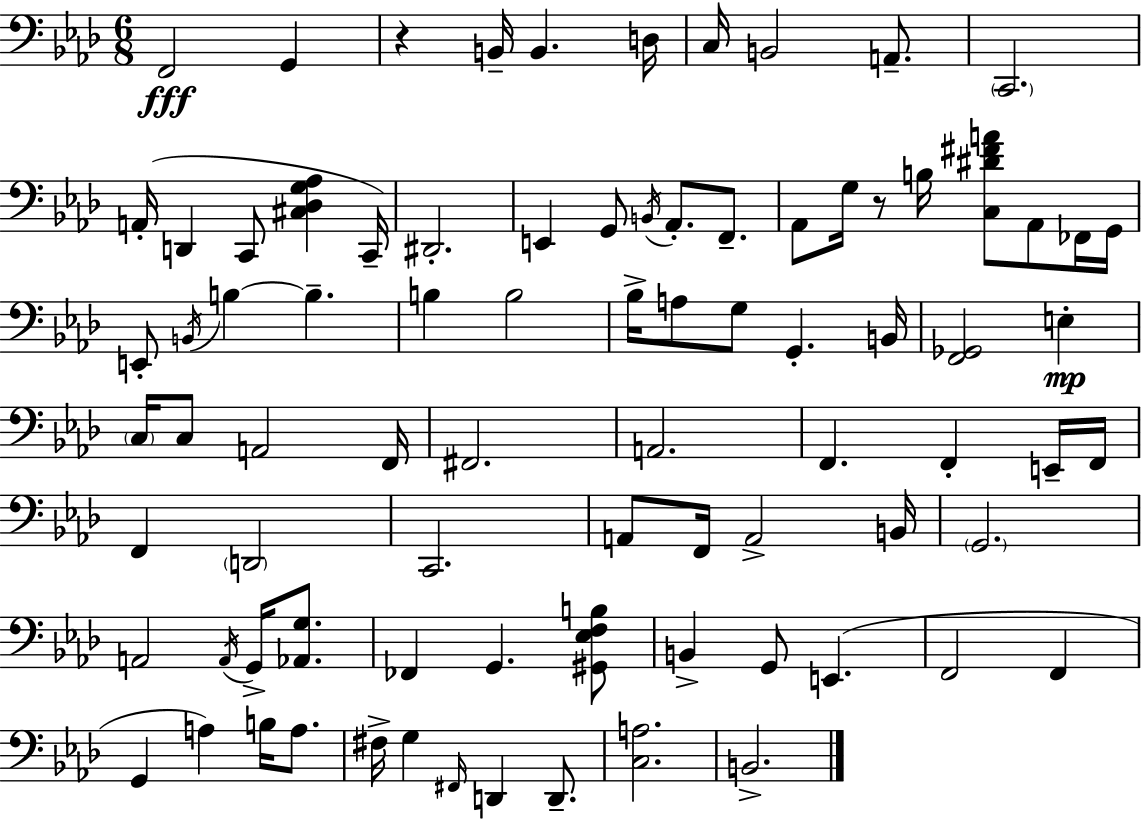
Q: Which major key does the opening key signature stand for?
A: Ab major